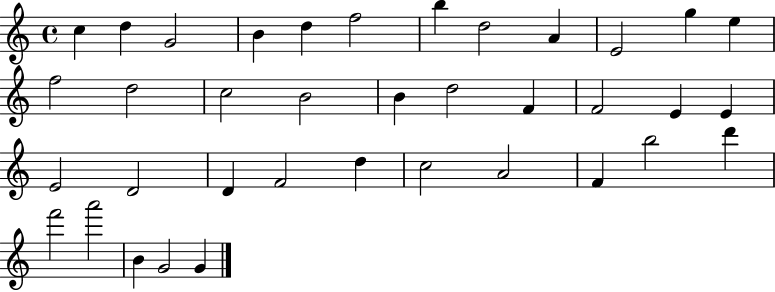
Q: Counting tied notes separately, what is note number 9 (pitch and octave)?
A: A4